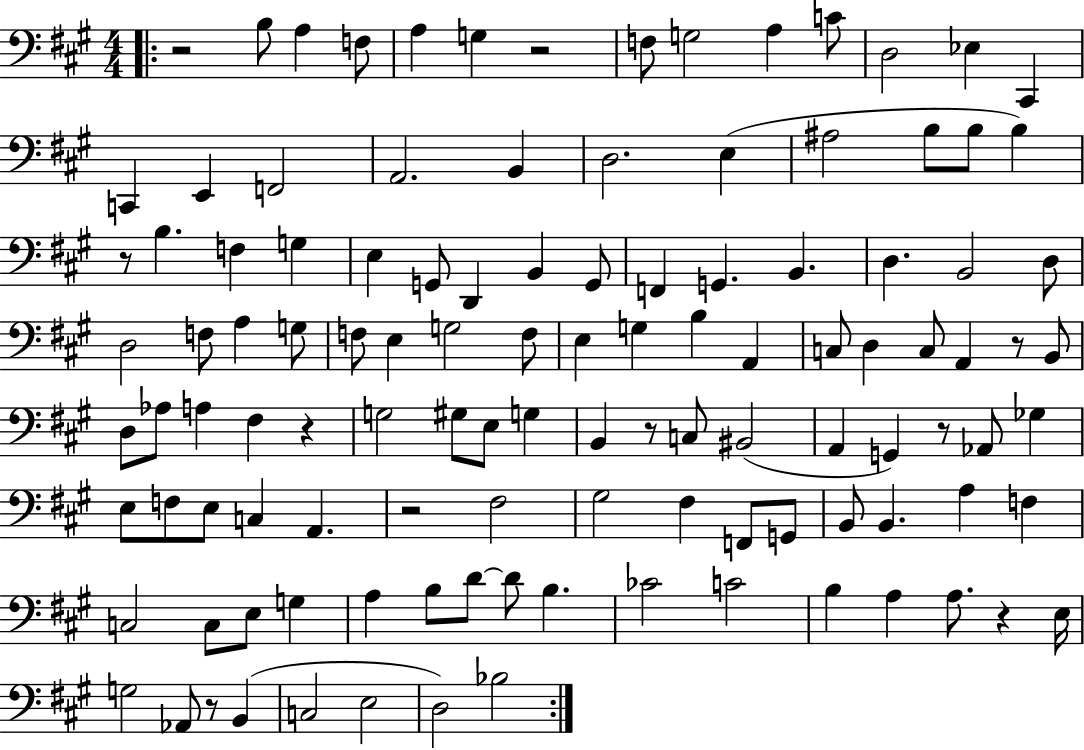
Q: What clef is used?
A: bass